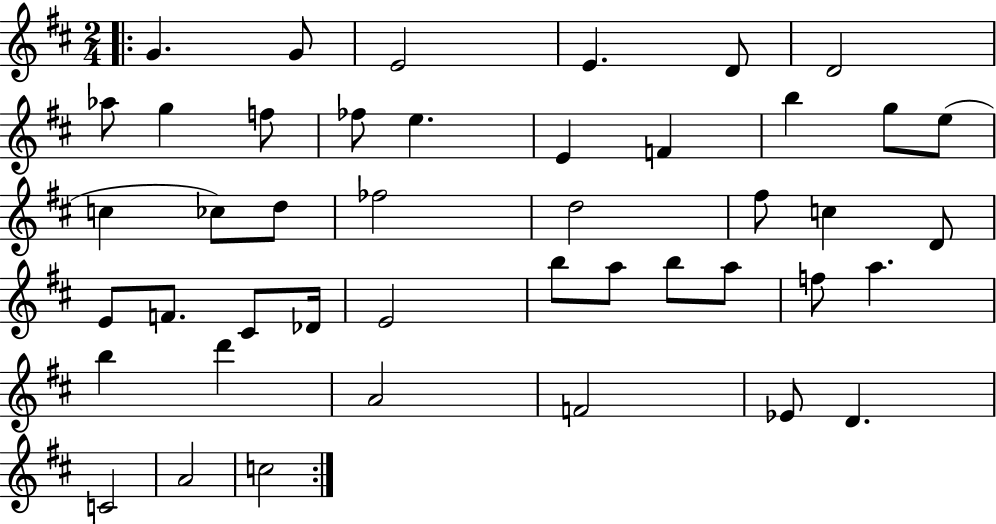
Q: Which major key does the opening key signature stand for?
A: D major